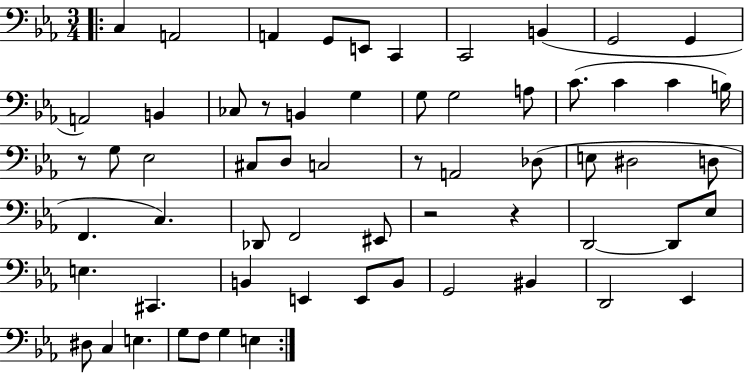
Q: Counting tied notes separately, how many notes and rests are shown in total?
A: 62